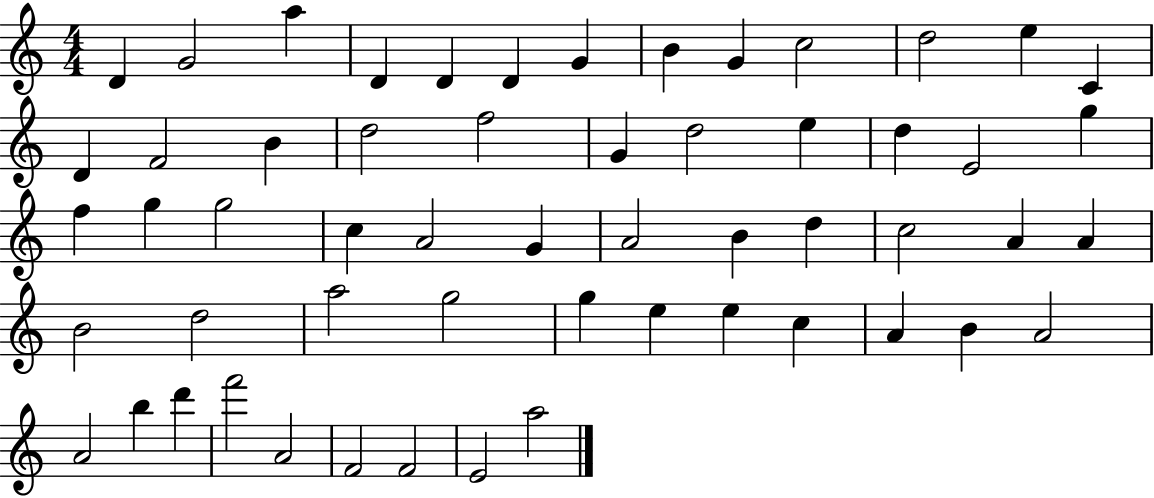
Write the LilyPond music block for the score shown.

{
  \clef treble
  \numericTimeSignature
  \time 4/4
  \key c \major
  d'4 g'2 a''4 | d'4 d'4 d'4 g'4 | b'4 g'4 c''2 | d''2 e''4 c'4 | \break d'4 f'2 b'4 | d''2 f''2 | g'4 d''2 e''4 | d''4 e'2 g''4 | \break f''4 g''4 g''2 | c''4 a'2 g'4 | a'2 b'4 d''4 | c''2 a'4 a'4 | \break b'2 d''2 | a''2 g''2 | g''4 e''4 e''4 c''4 | a'4 b'4 a'2 | \break a'2 b''4 d'''4 | f'''2 a'2 | f'2 f'2 | e'2 a''2 | \break \bar "|."
}